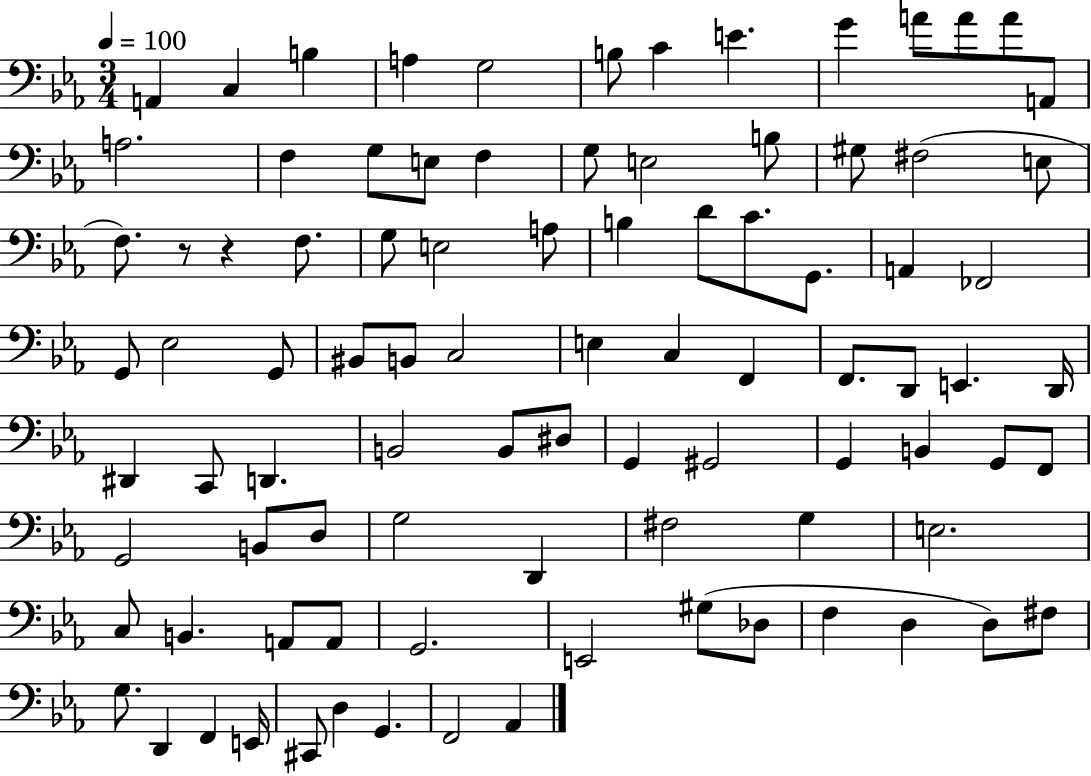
{
  \clef bass
  \numericTimeSignature
  \time 3/4
  \key ees \major
  \tempo 4 = 100
  a,4 c4 b4 | a4 g2 | b8 c'4 e'4. | g'4 a'8 a'8 a'8 a,8 | \break a2. | f4 g8 e8 f4 | g8 e2 b8 | gis8 fis2( e8 | \break f8.) r8 r4 f8. | g8 e2 a8 | b4 d'8 c'8. g,8. | a,4 fes,2 | \break g,8 ees2 g,8 | bis,8 b,8 c2 | e4 c4 f,4 | f,8. d,8 e,4. d,16 | \break dis,4 c,8 d,4. | b,2 b,8 dis8 | g,4 gis,2 | g,4 b,4 g,8 f,8 | \break g,2 b,8 d8 | g2 d,4 | fis2 g4 | e2. | \break c8 b,4. a,8 a,8 | g,2. | e,2 gis8( des8 | f4 d4 d8) fis8 | \break g8. d,4 f,4 e,16 | cis,8 d4 g,4. | f,2 aes,4 | \bar "|."
}